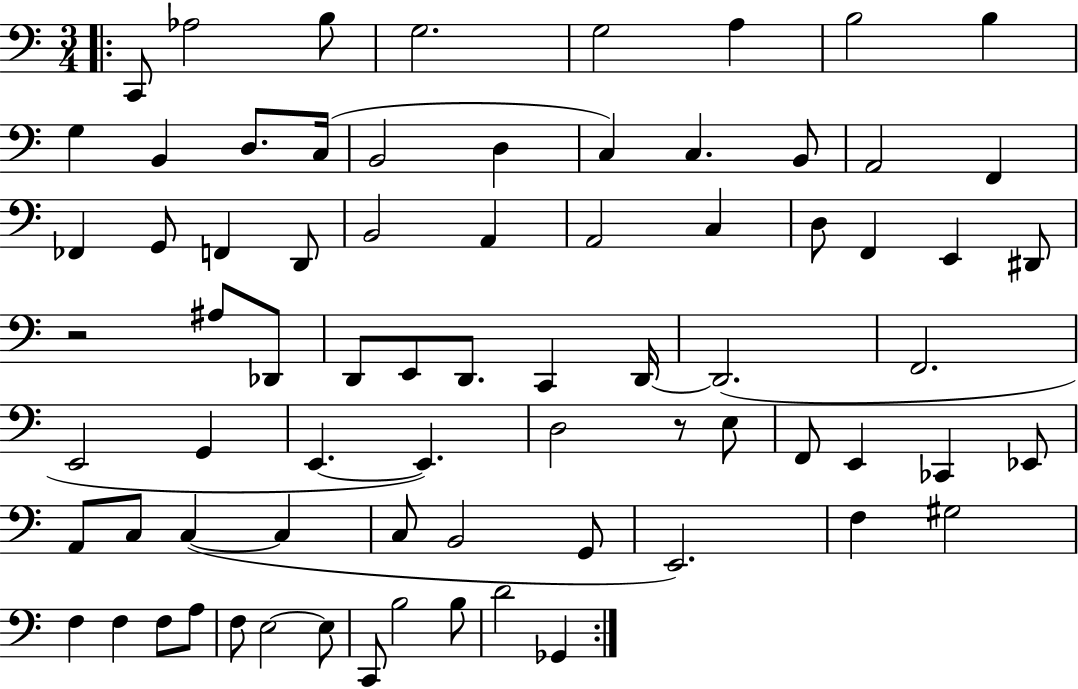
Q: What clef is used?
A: bass